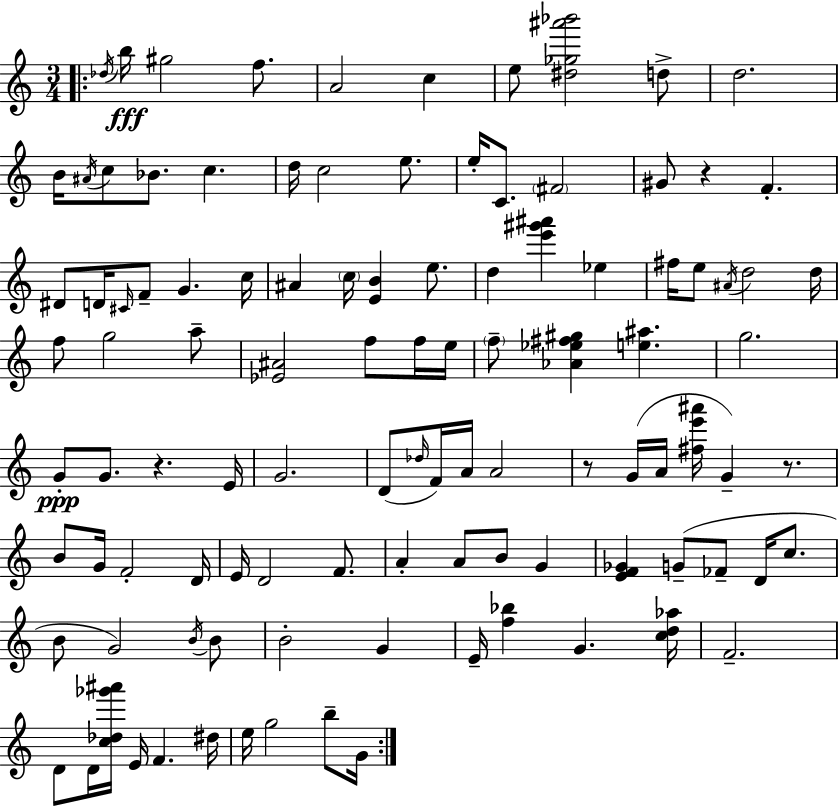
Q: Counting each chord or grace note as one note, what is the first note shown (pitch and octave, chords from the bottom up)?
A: Db5